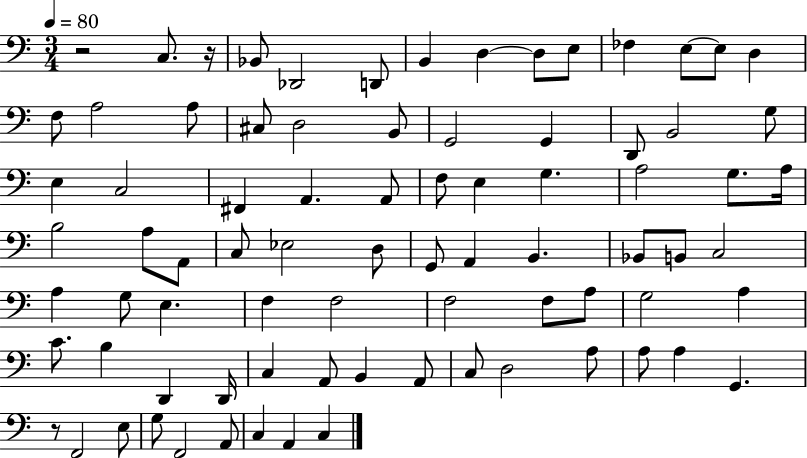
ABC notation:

X:1
T:
M:3/4
L:1/8
Q:1/4=80
K:C clef=bass
z4 C,3/2 z/2 | _B,, _D,,4 =D,, | B,,2 D,2- D, E, | _F,2 E,- E, D,2 |
F, A,4 A, | ^C, D,4 B,, | G,,4 G,,2 | D,, B,,4 G, |
E,2 C,4 | ^F,,2 A,,3 A,, | F, E,2 G,3 | A,4 G,3/2 A,/2 |
B,4 A, A,, | C, _E,4 D, | G,, A,,2 B,,3 | _B,, =B,, C,4 |
A,2 G, E,3 | F,2 F,4 | F,4 F, A, | G,4 A,2 |
C3/2 B,2 D,,2 D,,/2 | C,2 A,, B,,2 A,, | C, D,4 A, | A, A,2 G,,3 |
z F,,4 E, | G, F,,4 A,, | C,2 A,,2 C,2 |]